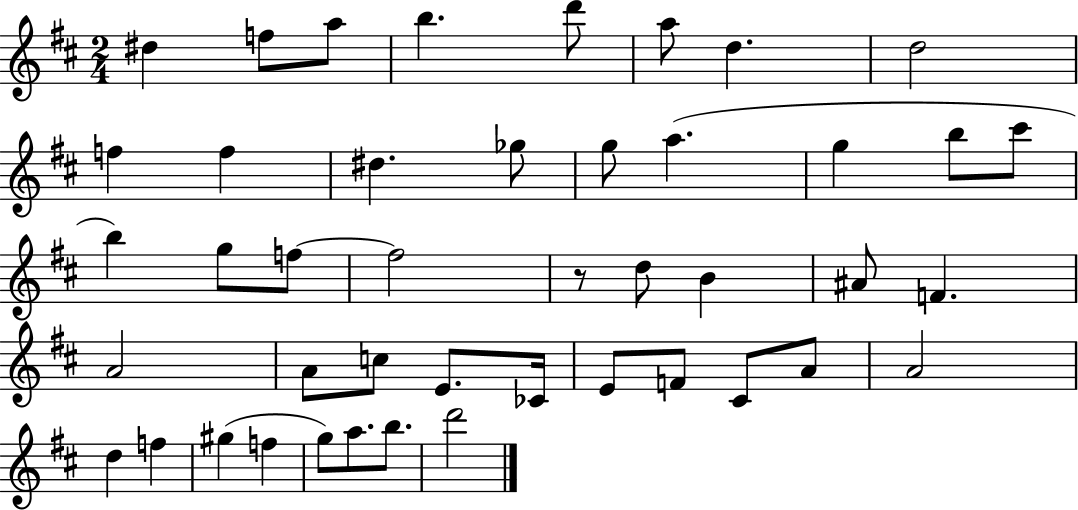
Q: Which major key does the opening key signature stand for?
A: D major